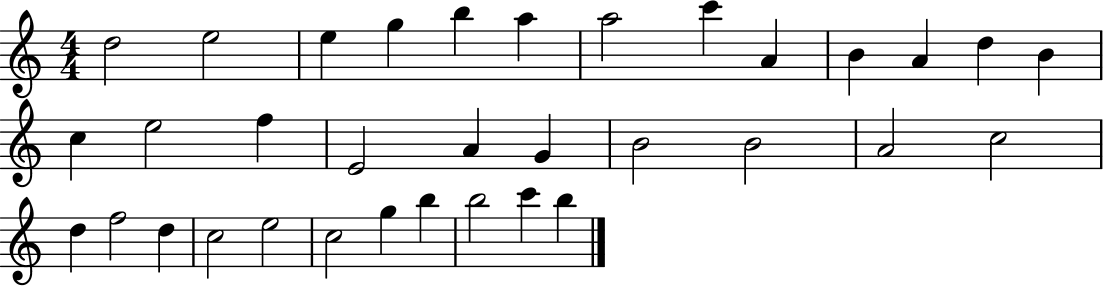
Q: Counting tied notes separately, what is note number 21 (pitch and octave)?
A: B4